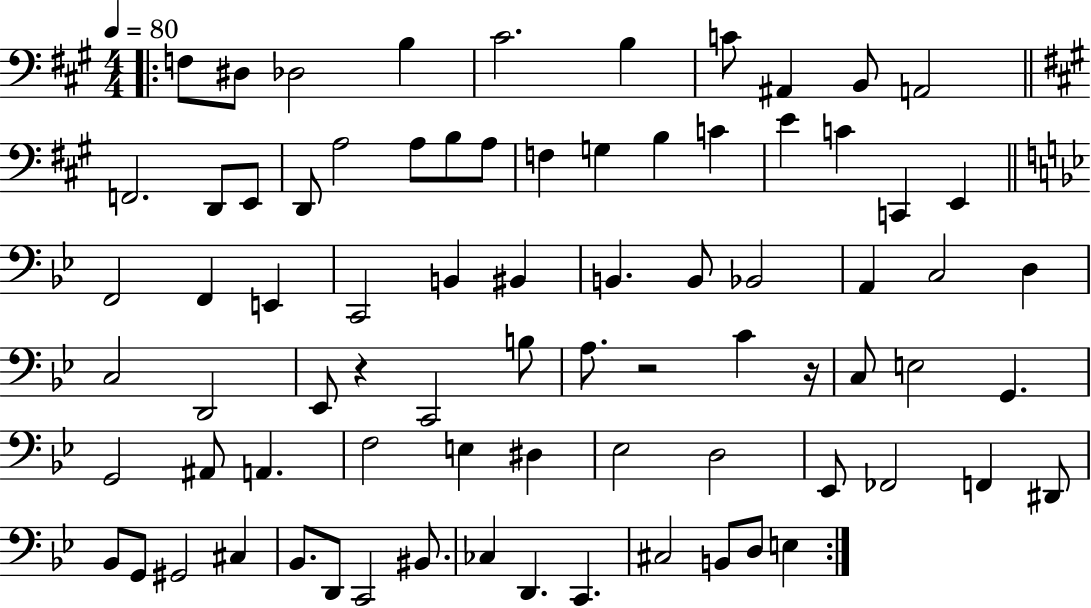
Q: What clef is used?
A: bass